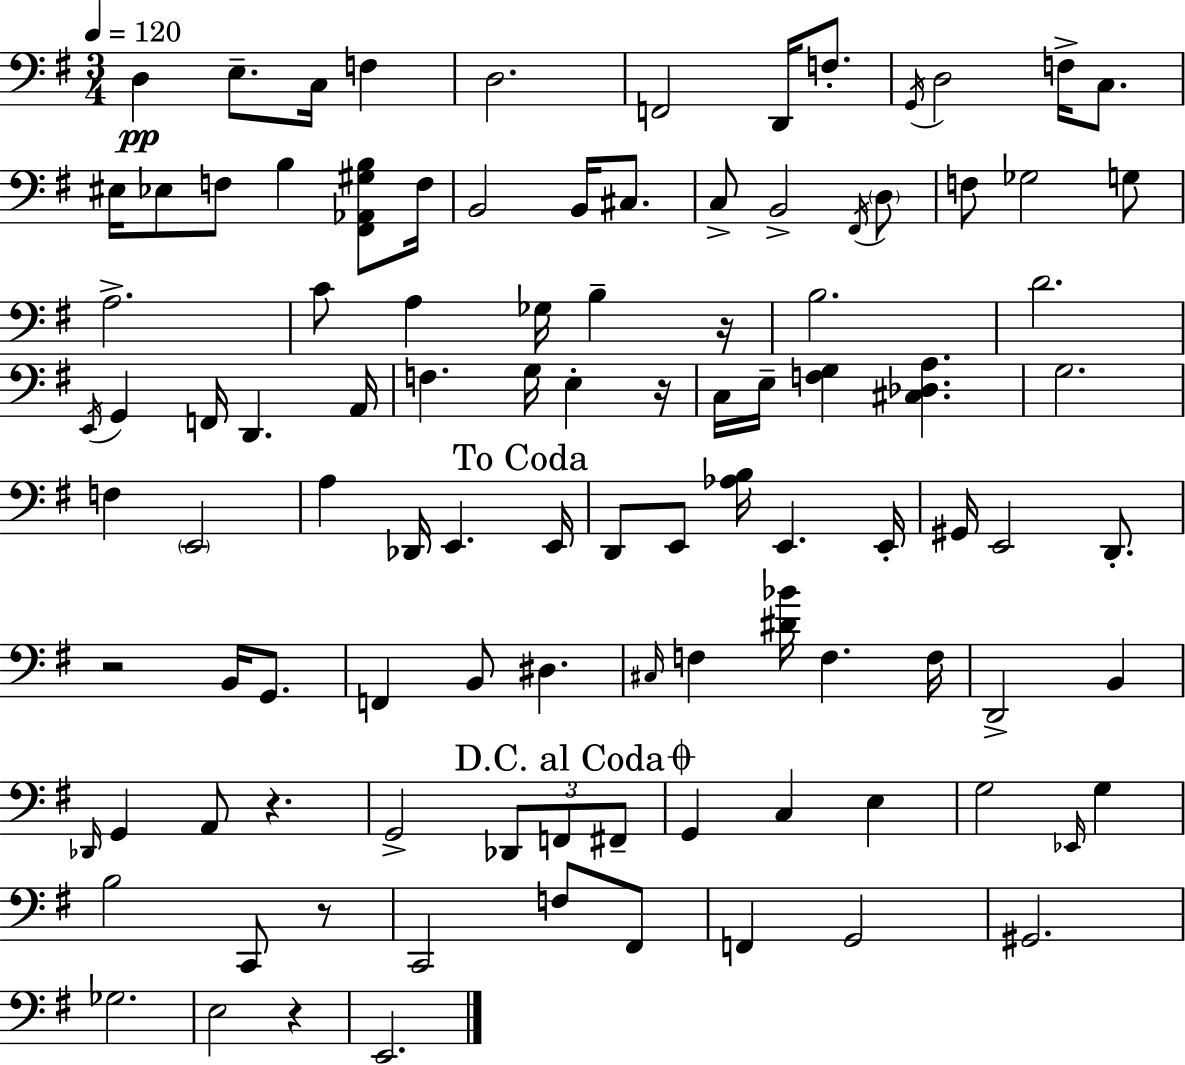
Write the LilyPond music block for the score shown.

{
  \clef bass
  \numericTimeSignature
  \time 3/4
  \key e \minor
  \tempo 4 = 120
  d4\pp e8.-- c16 f4 | d2. | f,2 d,16 f8.-. | \acciaccatura { g,16 } d2 f16-> c8. | \break eis16 ees8 f8 b4 <fis, aes, gis b>8 f16 | b,2 b,16 cis8. | c8-> b,2-> \acciaccatura { fis,16 } \parenthesize d8 | f8 ges2 g8 | \break a2.-> | c'8 a4 ges16 b4-- r16 | b2. | d'2. | \break \acciaccatura { e,16 } g,4 f,16 d,4. a,16 | f4. g16 e4-. r16 | c16 e16-- <f g>4 <cis des a>4. | g2. | \break f4 \parenthesize e,2 | a4 des,16 e,4. e,16 | \once \override Score.RehearsalMark.break-visibility = #begin-of-line-invisible \once \override Score.RehearsalMark.self-alignment-X = #RIGHT \mark "To Coda" d,8 e,8 <aes b>16 e,4. e,16-. | gis,16 e,2 d,8.-. | \break r2 b,16 g,8. | f,4 b,8 dis4. | \grace { cis16 } f4 <dis' bes'>16 f4. f16 | d,2-> b,4 | \break \grace { des,16 } g,4 a,8 r4. | g,2-> \tuplet 3/2 { des,8 f,8 fis,8-- } | \once \override Score.RehearsalMark.break-visibility = #begin-of-line-invisible \once \override Score.RehearsalMark.self-alignment-X = #RIGHT \mark "D.C. al Coda" <>^\markup { \musicglyph "scripts.coda" } g,4 c4 e4 | g2 \grace { ees,16 } g4 | \break b2 c,8 r8 | c,2 f8 fis,8 | f,4 g,2 | gis,2. | \break ges2. | e2 r4 | e,2. | \bar "|."
}